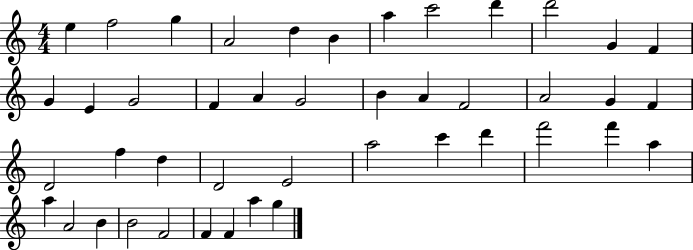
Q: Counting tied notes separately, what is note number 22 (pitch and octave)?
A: A4